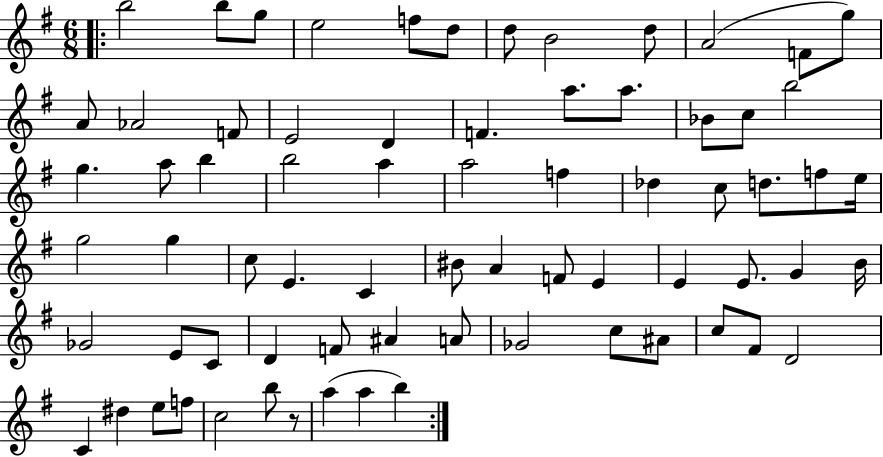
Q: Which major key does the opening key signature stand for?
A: G major